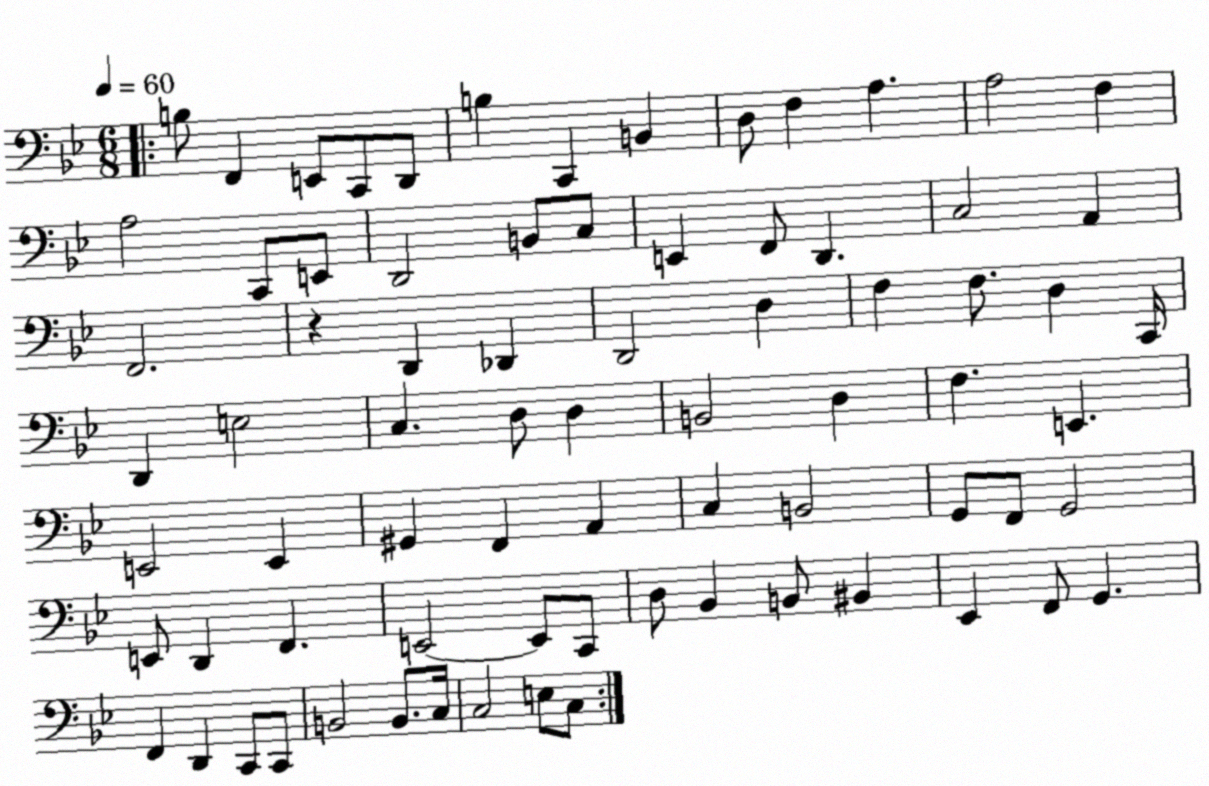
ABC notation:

X:1
T:
M:6/8
L:1/8
Q:1/4=60
K:Bb clef=bass
|: =B, F,,2 =E,, C,, D,, | =B,2 C,,2 =B,,2 | D, F,2 A,3 | A,4 F,2 |
A,4 C,, =E,, | D,,4 =B,, C, | =E,,2 F,, D,,3 | C,4 A,,2 |
F,,6 | z2 D,,2 _D,,2 | D,,4 D,2 | F,2 F,3/2 D,2 C,,/2 |
D,,2 =E,4 | C,3 D, D,2 | =B,,4 D,2 | F,3 =E,,3 |
=E,,4 =E,,2 | ^G,,2 F,,2 A,,2 | C,2 =B,,4 | G,, F,, G,,4 |
=E,, D,,2 F,,3 | =E,,4- =E,, C,, | D, B,,2 =B,, ^B,,2 | E,,2 F,, G,,3 |
F,,2 D,,2 C,, C,, | =B,,4 =B,,3/2 C,/2 | C,4 =E, C, :|